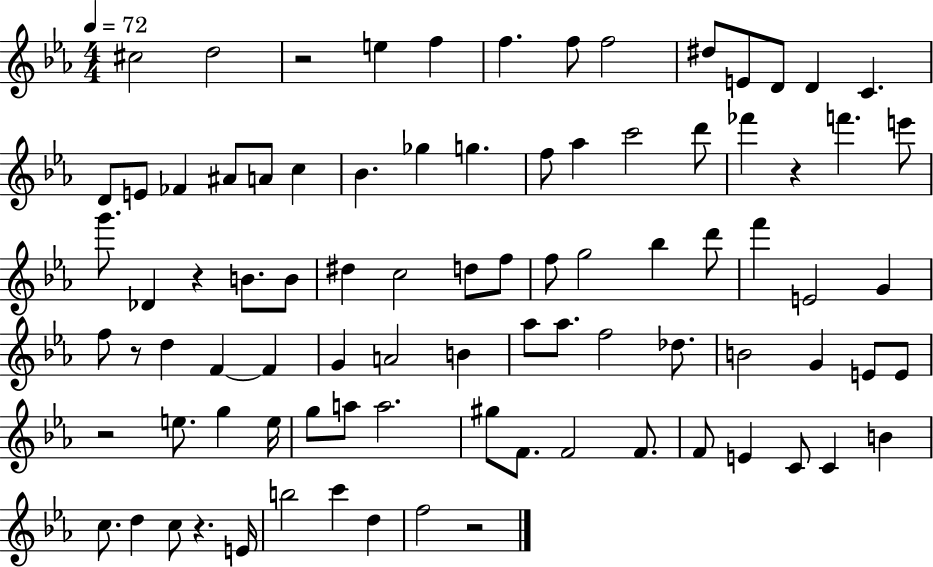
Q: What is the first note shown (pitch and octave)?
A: C#5